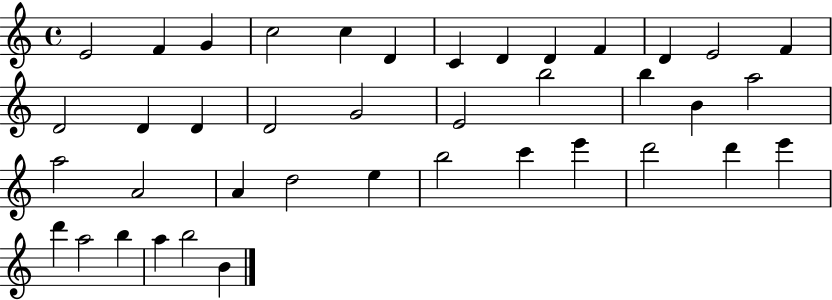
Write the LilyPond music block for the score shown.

{
  \clef treble
  \time 4/4
  \defaultTimeSignature
  \key c \major
  e'2 f'4 g'4 | c''2 c''4 d'4 | c'4 d'4 d'4 f'4 | d'4 e'2 f'4 | \break d'2 d'4 d'4 | d'2 g'2 | e'2 b''2 | b''4 b'4 a''2 | \break a''2 a'2 | a'4 d''2 e''4 | b''2 c'''4 e'''4 | d'''2 d'''4 e'''4 | \break d'''4 a''2 b''4 | a''4 b''2 b'4 | \bar "|."
}